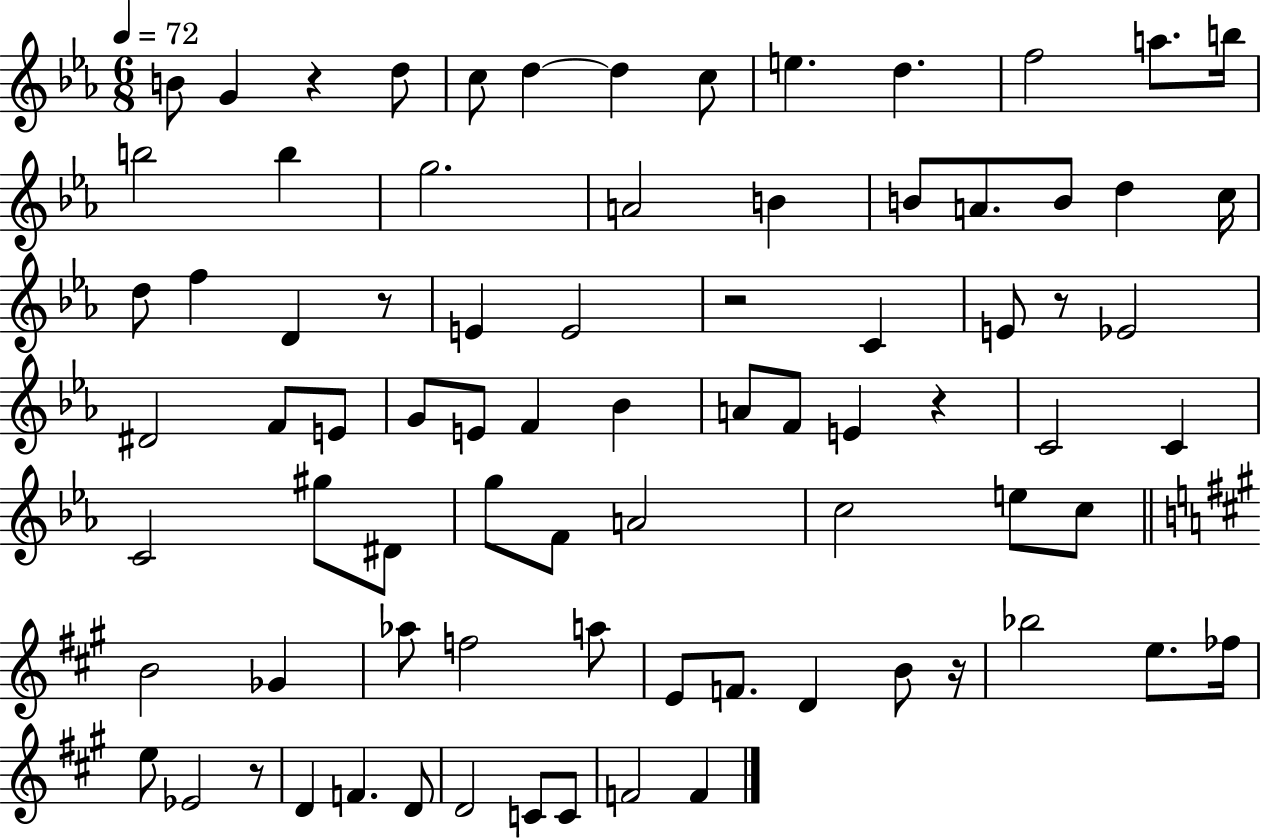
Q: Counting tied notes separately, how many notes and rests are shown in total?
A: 80